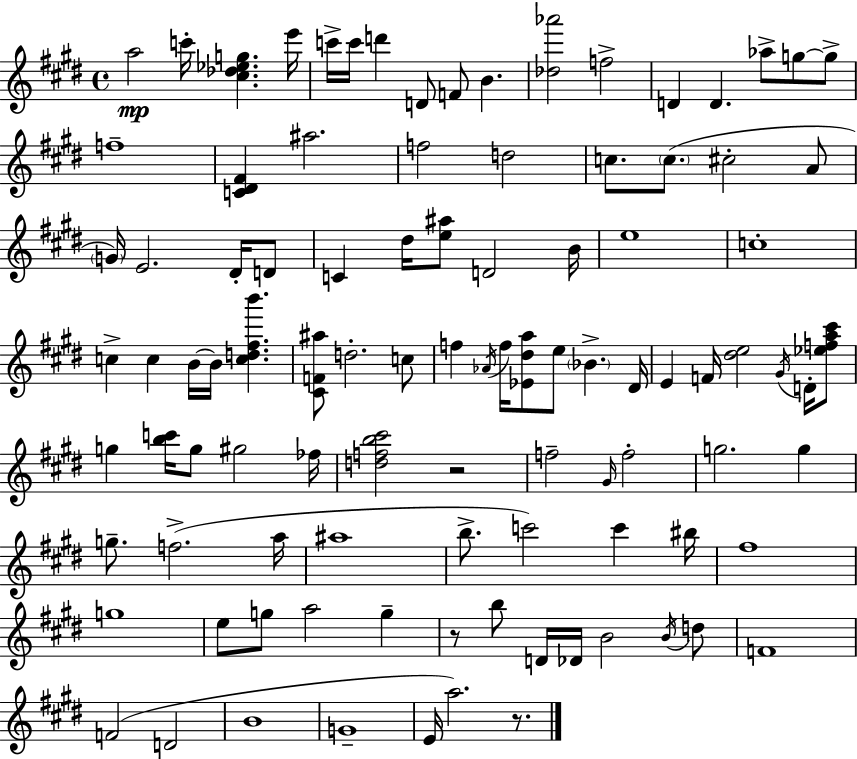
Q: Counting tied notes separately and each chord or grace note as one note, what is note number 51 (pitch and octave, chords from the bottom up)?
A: Bb4